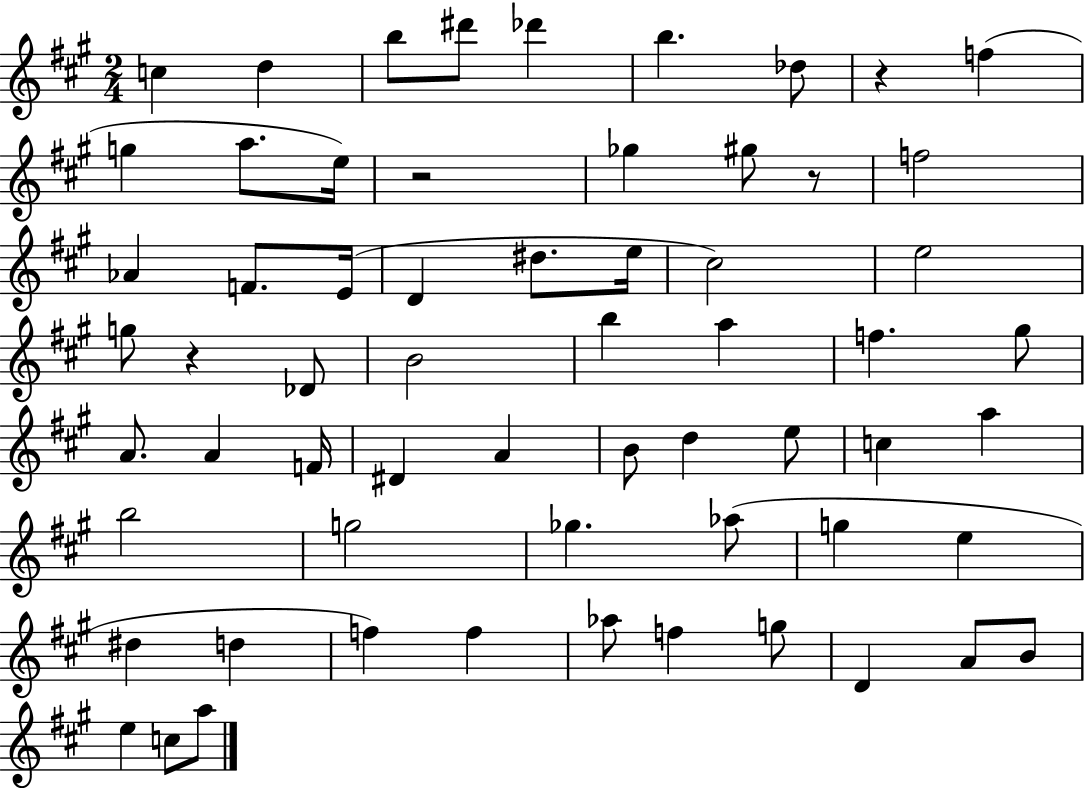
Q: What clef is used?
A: treble